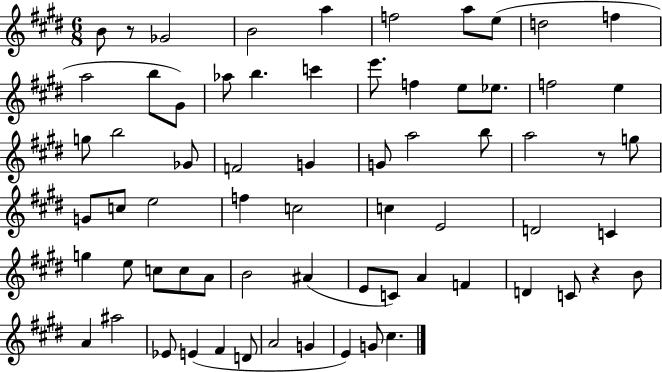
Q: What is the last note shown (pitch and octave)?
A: C#5